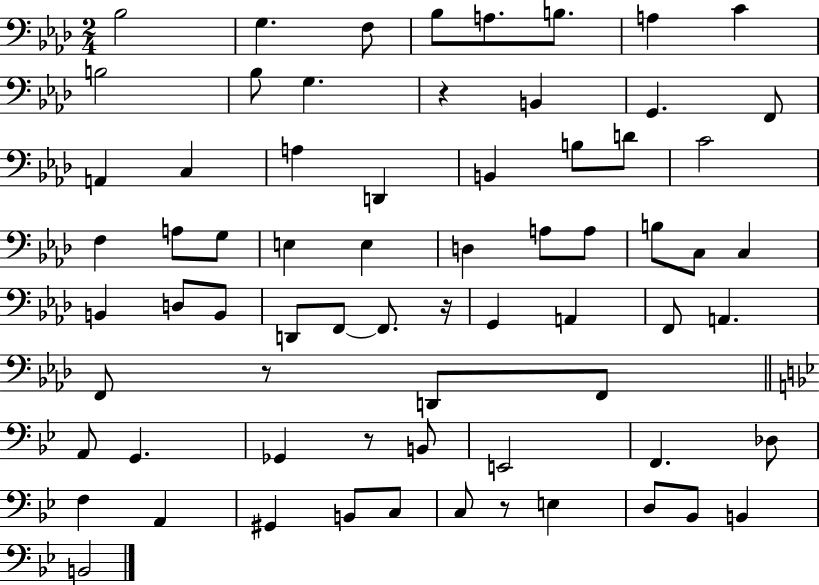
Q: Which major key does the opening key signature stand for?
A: Ab major